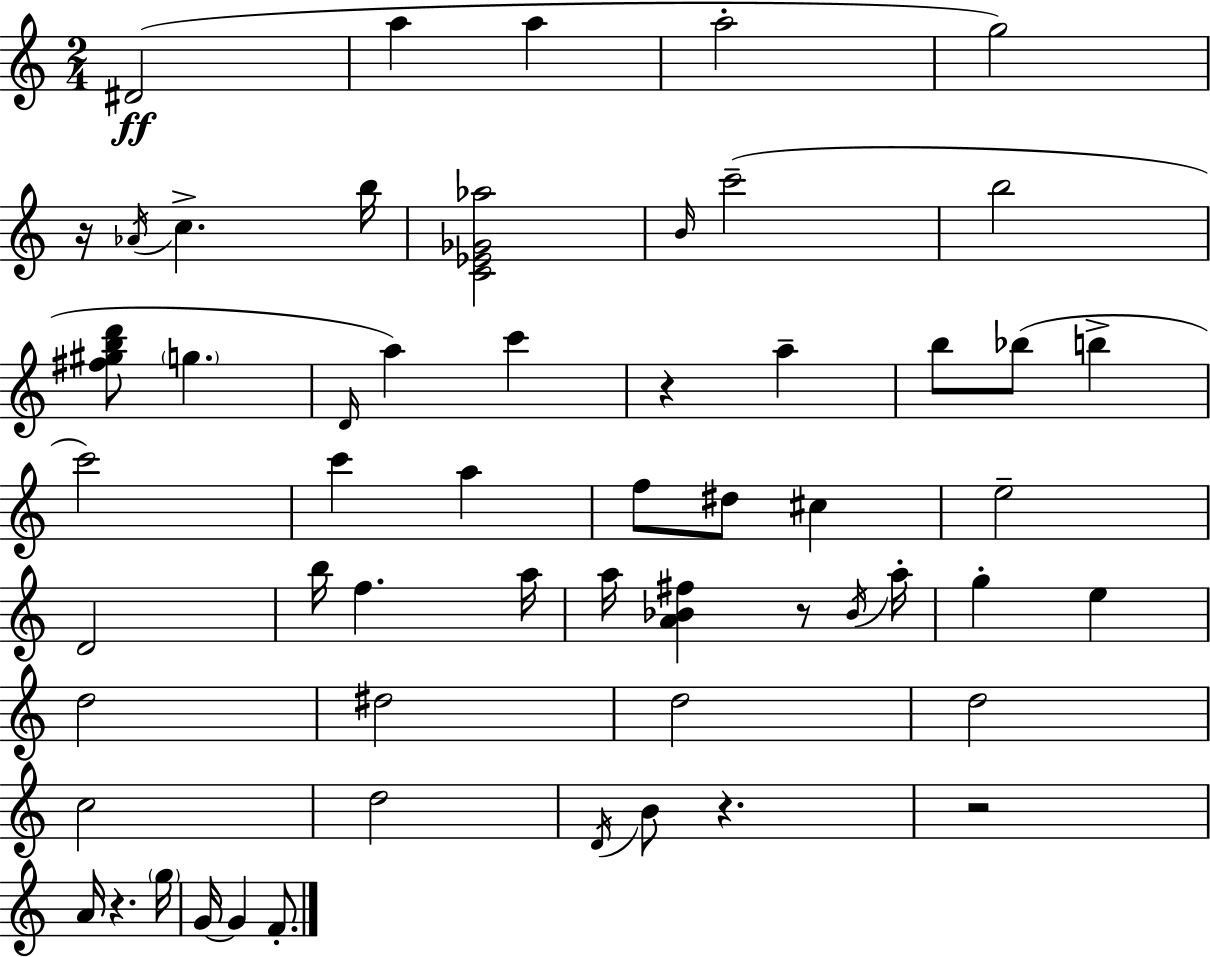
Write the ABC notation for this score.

X:1
T:
M:2/4
L:1/8
K:C
(!ff!^D4 | a2 a2 | .a4 | g4) |
z/2 {/_A/2} !accent!c3 b/2 | [C_E_G_a]4 | {B/2} (!tenuto!c'4 | b4 |
[^f^gbd'] =g3 | {D/2} a2) c'2 | z2 !tenuto!a2 | b (_b !accent!=b2 |
c'4) | c'2 a2 | f ^d ^c2 | !tenuto!e4 |
D4 | b/2 f3 a/2 | a/2 [A_B^f]2 z {/_B/2} .a/2 | .g2 e2 |
d4 | ^d4 | d4 | d4 |
c4 | d4 | {/D/2} B z3 | z4 |
A/2 z3 g/2 | G/2- G2 .F3/2 |]